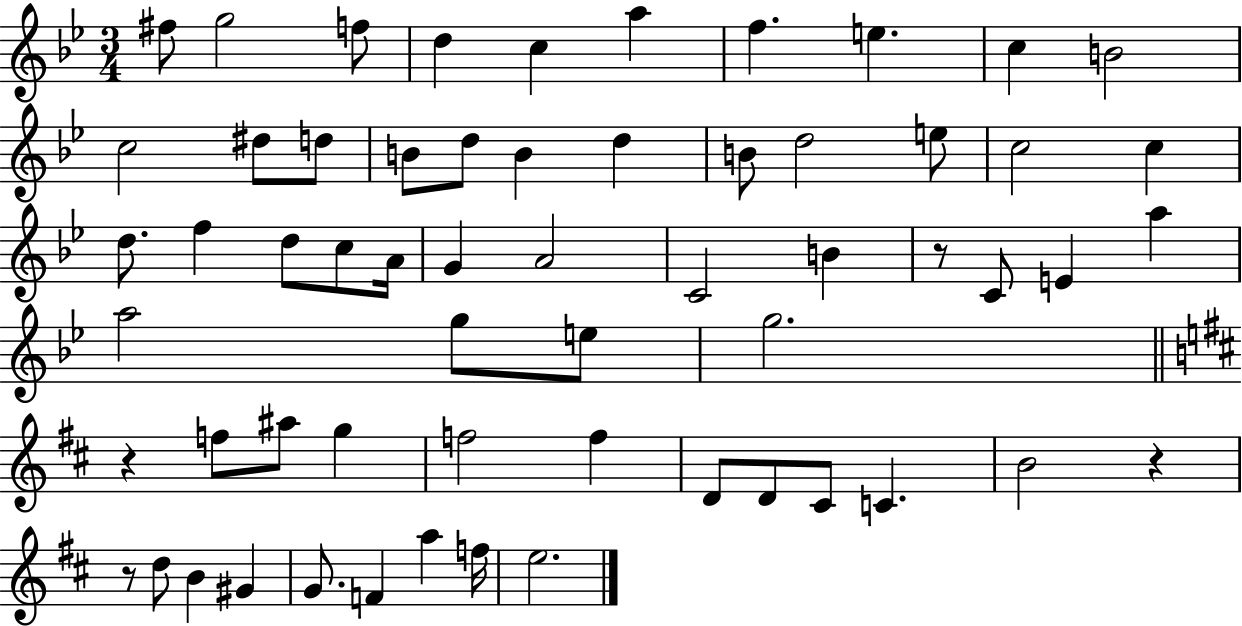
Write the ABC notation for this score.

X:1
T:
M:3/4
L:1/8
K:Bb
^f g4 =f | d2 c2 a2 | f3 =e3 | c2 =B4 |
c4 ^d =d | =B d =B2 d2 | =B d4 =e | c4 c2 |
d3/2 f2 d c A/2 | G2 A4 | C4 =B2 | z C =E2 a2 |
a4 g =e | g6 ||
K:D
z2 =f ^a g2 | =f4 =f2 | D D C =C3 | B4 z2 |
z d B2 ^G2 | G3/2 =F2 a2 =f/2 | e6 |]